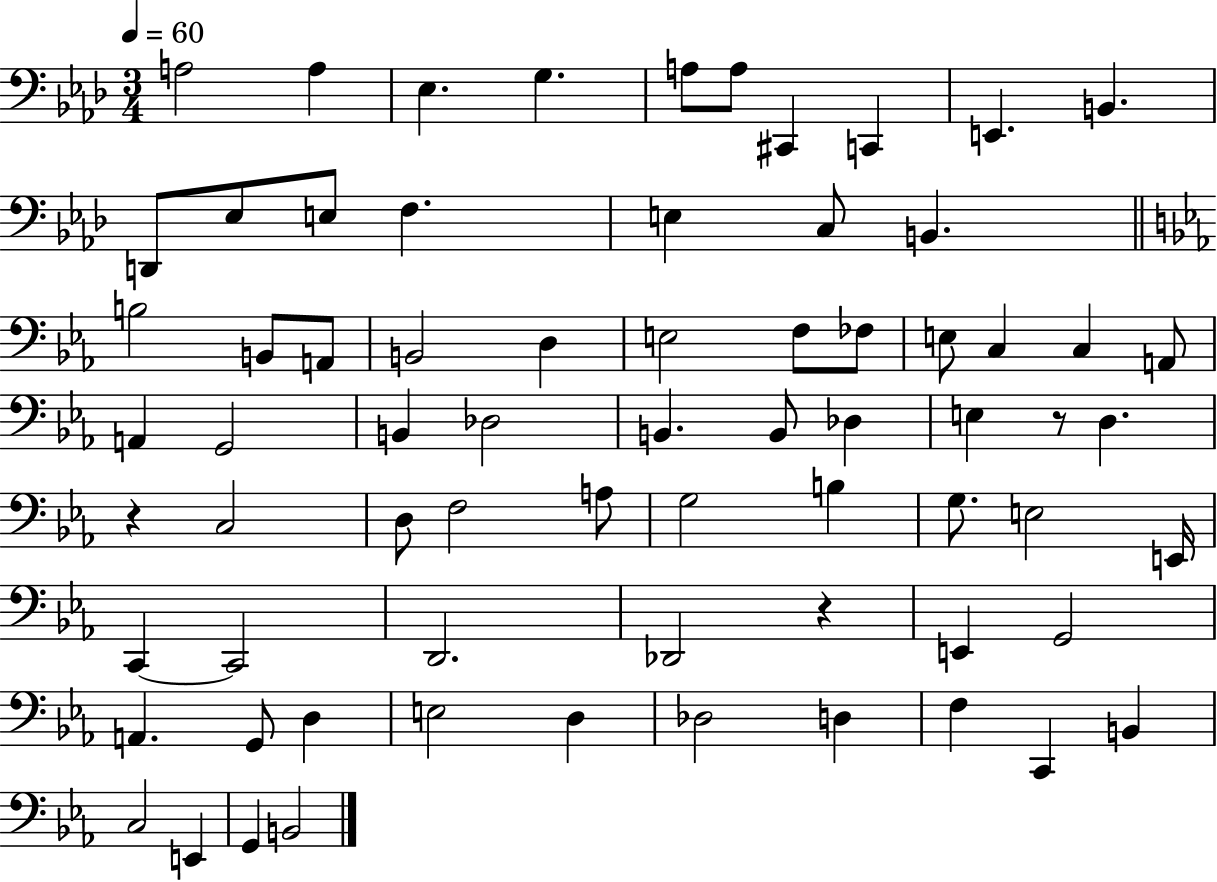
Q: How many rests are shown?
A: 3